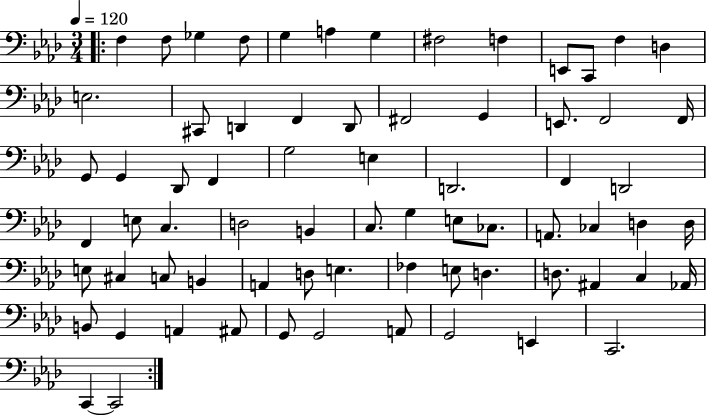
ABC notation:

X:1
T:
M:3/4
L:1/8
Q:1/4=120
K:Ab clef=bass
|: F,2 F, _G,2 F, | G,2 =A,2 G,2 | ^F,4 =F,2 | =E,, C,, F,2 =D,2 |
=E,6 | ^C,, =D,,2 F,,2 =D,, | ^F,,4 G,,2 | =E,,3/2 F,,4 F,,/2 |
G,, G,,2 D,, F,,2 | G,4 =E,2 | =D,,6 | F,,2 =D,,4 |
F,,2 =E, C,3 | =D,4 =B,,2 | C,3/2 G,2 =E, _C,3/2 | =A,,3/2 _C,2 =D,2 =D,/2 |
=E, ^C,2 =C, =B,,2 | =A,,2 =D, =E,3 | _F,2 =E, =D,3 | =D,3/2 ^A,,2 C,2 _A,,/2 |
=B,, G,,2 =A,,2 ^A,, | G,, G,,4 =A,, | G,,4 =E,,2 | C,,6 |
C,,2- C,,4 :|